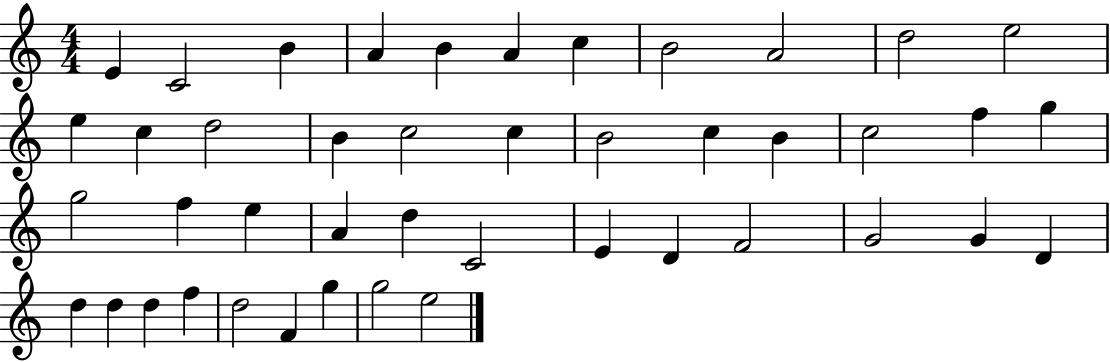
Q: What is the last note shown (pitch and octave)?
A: E5